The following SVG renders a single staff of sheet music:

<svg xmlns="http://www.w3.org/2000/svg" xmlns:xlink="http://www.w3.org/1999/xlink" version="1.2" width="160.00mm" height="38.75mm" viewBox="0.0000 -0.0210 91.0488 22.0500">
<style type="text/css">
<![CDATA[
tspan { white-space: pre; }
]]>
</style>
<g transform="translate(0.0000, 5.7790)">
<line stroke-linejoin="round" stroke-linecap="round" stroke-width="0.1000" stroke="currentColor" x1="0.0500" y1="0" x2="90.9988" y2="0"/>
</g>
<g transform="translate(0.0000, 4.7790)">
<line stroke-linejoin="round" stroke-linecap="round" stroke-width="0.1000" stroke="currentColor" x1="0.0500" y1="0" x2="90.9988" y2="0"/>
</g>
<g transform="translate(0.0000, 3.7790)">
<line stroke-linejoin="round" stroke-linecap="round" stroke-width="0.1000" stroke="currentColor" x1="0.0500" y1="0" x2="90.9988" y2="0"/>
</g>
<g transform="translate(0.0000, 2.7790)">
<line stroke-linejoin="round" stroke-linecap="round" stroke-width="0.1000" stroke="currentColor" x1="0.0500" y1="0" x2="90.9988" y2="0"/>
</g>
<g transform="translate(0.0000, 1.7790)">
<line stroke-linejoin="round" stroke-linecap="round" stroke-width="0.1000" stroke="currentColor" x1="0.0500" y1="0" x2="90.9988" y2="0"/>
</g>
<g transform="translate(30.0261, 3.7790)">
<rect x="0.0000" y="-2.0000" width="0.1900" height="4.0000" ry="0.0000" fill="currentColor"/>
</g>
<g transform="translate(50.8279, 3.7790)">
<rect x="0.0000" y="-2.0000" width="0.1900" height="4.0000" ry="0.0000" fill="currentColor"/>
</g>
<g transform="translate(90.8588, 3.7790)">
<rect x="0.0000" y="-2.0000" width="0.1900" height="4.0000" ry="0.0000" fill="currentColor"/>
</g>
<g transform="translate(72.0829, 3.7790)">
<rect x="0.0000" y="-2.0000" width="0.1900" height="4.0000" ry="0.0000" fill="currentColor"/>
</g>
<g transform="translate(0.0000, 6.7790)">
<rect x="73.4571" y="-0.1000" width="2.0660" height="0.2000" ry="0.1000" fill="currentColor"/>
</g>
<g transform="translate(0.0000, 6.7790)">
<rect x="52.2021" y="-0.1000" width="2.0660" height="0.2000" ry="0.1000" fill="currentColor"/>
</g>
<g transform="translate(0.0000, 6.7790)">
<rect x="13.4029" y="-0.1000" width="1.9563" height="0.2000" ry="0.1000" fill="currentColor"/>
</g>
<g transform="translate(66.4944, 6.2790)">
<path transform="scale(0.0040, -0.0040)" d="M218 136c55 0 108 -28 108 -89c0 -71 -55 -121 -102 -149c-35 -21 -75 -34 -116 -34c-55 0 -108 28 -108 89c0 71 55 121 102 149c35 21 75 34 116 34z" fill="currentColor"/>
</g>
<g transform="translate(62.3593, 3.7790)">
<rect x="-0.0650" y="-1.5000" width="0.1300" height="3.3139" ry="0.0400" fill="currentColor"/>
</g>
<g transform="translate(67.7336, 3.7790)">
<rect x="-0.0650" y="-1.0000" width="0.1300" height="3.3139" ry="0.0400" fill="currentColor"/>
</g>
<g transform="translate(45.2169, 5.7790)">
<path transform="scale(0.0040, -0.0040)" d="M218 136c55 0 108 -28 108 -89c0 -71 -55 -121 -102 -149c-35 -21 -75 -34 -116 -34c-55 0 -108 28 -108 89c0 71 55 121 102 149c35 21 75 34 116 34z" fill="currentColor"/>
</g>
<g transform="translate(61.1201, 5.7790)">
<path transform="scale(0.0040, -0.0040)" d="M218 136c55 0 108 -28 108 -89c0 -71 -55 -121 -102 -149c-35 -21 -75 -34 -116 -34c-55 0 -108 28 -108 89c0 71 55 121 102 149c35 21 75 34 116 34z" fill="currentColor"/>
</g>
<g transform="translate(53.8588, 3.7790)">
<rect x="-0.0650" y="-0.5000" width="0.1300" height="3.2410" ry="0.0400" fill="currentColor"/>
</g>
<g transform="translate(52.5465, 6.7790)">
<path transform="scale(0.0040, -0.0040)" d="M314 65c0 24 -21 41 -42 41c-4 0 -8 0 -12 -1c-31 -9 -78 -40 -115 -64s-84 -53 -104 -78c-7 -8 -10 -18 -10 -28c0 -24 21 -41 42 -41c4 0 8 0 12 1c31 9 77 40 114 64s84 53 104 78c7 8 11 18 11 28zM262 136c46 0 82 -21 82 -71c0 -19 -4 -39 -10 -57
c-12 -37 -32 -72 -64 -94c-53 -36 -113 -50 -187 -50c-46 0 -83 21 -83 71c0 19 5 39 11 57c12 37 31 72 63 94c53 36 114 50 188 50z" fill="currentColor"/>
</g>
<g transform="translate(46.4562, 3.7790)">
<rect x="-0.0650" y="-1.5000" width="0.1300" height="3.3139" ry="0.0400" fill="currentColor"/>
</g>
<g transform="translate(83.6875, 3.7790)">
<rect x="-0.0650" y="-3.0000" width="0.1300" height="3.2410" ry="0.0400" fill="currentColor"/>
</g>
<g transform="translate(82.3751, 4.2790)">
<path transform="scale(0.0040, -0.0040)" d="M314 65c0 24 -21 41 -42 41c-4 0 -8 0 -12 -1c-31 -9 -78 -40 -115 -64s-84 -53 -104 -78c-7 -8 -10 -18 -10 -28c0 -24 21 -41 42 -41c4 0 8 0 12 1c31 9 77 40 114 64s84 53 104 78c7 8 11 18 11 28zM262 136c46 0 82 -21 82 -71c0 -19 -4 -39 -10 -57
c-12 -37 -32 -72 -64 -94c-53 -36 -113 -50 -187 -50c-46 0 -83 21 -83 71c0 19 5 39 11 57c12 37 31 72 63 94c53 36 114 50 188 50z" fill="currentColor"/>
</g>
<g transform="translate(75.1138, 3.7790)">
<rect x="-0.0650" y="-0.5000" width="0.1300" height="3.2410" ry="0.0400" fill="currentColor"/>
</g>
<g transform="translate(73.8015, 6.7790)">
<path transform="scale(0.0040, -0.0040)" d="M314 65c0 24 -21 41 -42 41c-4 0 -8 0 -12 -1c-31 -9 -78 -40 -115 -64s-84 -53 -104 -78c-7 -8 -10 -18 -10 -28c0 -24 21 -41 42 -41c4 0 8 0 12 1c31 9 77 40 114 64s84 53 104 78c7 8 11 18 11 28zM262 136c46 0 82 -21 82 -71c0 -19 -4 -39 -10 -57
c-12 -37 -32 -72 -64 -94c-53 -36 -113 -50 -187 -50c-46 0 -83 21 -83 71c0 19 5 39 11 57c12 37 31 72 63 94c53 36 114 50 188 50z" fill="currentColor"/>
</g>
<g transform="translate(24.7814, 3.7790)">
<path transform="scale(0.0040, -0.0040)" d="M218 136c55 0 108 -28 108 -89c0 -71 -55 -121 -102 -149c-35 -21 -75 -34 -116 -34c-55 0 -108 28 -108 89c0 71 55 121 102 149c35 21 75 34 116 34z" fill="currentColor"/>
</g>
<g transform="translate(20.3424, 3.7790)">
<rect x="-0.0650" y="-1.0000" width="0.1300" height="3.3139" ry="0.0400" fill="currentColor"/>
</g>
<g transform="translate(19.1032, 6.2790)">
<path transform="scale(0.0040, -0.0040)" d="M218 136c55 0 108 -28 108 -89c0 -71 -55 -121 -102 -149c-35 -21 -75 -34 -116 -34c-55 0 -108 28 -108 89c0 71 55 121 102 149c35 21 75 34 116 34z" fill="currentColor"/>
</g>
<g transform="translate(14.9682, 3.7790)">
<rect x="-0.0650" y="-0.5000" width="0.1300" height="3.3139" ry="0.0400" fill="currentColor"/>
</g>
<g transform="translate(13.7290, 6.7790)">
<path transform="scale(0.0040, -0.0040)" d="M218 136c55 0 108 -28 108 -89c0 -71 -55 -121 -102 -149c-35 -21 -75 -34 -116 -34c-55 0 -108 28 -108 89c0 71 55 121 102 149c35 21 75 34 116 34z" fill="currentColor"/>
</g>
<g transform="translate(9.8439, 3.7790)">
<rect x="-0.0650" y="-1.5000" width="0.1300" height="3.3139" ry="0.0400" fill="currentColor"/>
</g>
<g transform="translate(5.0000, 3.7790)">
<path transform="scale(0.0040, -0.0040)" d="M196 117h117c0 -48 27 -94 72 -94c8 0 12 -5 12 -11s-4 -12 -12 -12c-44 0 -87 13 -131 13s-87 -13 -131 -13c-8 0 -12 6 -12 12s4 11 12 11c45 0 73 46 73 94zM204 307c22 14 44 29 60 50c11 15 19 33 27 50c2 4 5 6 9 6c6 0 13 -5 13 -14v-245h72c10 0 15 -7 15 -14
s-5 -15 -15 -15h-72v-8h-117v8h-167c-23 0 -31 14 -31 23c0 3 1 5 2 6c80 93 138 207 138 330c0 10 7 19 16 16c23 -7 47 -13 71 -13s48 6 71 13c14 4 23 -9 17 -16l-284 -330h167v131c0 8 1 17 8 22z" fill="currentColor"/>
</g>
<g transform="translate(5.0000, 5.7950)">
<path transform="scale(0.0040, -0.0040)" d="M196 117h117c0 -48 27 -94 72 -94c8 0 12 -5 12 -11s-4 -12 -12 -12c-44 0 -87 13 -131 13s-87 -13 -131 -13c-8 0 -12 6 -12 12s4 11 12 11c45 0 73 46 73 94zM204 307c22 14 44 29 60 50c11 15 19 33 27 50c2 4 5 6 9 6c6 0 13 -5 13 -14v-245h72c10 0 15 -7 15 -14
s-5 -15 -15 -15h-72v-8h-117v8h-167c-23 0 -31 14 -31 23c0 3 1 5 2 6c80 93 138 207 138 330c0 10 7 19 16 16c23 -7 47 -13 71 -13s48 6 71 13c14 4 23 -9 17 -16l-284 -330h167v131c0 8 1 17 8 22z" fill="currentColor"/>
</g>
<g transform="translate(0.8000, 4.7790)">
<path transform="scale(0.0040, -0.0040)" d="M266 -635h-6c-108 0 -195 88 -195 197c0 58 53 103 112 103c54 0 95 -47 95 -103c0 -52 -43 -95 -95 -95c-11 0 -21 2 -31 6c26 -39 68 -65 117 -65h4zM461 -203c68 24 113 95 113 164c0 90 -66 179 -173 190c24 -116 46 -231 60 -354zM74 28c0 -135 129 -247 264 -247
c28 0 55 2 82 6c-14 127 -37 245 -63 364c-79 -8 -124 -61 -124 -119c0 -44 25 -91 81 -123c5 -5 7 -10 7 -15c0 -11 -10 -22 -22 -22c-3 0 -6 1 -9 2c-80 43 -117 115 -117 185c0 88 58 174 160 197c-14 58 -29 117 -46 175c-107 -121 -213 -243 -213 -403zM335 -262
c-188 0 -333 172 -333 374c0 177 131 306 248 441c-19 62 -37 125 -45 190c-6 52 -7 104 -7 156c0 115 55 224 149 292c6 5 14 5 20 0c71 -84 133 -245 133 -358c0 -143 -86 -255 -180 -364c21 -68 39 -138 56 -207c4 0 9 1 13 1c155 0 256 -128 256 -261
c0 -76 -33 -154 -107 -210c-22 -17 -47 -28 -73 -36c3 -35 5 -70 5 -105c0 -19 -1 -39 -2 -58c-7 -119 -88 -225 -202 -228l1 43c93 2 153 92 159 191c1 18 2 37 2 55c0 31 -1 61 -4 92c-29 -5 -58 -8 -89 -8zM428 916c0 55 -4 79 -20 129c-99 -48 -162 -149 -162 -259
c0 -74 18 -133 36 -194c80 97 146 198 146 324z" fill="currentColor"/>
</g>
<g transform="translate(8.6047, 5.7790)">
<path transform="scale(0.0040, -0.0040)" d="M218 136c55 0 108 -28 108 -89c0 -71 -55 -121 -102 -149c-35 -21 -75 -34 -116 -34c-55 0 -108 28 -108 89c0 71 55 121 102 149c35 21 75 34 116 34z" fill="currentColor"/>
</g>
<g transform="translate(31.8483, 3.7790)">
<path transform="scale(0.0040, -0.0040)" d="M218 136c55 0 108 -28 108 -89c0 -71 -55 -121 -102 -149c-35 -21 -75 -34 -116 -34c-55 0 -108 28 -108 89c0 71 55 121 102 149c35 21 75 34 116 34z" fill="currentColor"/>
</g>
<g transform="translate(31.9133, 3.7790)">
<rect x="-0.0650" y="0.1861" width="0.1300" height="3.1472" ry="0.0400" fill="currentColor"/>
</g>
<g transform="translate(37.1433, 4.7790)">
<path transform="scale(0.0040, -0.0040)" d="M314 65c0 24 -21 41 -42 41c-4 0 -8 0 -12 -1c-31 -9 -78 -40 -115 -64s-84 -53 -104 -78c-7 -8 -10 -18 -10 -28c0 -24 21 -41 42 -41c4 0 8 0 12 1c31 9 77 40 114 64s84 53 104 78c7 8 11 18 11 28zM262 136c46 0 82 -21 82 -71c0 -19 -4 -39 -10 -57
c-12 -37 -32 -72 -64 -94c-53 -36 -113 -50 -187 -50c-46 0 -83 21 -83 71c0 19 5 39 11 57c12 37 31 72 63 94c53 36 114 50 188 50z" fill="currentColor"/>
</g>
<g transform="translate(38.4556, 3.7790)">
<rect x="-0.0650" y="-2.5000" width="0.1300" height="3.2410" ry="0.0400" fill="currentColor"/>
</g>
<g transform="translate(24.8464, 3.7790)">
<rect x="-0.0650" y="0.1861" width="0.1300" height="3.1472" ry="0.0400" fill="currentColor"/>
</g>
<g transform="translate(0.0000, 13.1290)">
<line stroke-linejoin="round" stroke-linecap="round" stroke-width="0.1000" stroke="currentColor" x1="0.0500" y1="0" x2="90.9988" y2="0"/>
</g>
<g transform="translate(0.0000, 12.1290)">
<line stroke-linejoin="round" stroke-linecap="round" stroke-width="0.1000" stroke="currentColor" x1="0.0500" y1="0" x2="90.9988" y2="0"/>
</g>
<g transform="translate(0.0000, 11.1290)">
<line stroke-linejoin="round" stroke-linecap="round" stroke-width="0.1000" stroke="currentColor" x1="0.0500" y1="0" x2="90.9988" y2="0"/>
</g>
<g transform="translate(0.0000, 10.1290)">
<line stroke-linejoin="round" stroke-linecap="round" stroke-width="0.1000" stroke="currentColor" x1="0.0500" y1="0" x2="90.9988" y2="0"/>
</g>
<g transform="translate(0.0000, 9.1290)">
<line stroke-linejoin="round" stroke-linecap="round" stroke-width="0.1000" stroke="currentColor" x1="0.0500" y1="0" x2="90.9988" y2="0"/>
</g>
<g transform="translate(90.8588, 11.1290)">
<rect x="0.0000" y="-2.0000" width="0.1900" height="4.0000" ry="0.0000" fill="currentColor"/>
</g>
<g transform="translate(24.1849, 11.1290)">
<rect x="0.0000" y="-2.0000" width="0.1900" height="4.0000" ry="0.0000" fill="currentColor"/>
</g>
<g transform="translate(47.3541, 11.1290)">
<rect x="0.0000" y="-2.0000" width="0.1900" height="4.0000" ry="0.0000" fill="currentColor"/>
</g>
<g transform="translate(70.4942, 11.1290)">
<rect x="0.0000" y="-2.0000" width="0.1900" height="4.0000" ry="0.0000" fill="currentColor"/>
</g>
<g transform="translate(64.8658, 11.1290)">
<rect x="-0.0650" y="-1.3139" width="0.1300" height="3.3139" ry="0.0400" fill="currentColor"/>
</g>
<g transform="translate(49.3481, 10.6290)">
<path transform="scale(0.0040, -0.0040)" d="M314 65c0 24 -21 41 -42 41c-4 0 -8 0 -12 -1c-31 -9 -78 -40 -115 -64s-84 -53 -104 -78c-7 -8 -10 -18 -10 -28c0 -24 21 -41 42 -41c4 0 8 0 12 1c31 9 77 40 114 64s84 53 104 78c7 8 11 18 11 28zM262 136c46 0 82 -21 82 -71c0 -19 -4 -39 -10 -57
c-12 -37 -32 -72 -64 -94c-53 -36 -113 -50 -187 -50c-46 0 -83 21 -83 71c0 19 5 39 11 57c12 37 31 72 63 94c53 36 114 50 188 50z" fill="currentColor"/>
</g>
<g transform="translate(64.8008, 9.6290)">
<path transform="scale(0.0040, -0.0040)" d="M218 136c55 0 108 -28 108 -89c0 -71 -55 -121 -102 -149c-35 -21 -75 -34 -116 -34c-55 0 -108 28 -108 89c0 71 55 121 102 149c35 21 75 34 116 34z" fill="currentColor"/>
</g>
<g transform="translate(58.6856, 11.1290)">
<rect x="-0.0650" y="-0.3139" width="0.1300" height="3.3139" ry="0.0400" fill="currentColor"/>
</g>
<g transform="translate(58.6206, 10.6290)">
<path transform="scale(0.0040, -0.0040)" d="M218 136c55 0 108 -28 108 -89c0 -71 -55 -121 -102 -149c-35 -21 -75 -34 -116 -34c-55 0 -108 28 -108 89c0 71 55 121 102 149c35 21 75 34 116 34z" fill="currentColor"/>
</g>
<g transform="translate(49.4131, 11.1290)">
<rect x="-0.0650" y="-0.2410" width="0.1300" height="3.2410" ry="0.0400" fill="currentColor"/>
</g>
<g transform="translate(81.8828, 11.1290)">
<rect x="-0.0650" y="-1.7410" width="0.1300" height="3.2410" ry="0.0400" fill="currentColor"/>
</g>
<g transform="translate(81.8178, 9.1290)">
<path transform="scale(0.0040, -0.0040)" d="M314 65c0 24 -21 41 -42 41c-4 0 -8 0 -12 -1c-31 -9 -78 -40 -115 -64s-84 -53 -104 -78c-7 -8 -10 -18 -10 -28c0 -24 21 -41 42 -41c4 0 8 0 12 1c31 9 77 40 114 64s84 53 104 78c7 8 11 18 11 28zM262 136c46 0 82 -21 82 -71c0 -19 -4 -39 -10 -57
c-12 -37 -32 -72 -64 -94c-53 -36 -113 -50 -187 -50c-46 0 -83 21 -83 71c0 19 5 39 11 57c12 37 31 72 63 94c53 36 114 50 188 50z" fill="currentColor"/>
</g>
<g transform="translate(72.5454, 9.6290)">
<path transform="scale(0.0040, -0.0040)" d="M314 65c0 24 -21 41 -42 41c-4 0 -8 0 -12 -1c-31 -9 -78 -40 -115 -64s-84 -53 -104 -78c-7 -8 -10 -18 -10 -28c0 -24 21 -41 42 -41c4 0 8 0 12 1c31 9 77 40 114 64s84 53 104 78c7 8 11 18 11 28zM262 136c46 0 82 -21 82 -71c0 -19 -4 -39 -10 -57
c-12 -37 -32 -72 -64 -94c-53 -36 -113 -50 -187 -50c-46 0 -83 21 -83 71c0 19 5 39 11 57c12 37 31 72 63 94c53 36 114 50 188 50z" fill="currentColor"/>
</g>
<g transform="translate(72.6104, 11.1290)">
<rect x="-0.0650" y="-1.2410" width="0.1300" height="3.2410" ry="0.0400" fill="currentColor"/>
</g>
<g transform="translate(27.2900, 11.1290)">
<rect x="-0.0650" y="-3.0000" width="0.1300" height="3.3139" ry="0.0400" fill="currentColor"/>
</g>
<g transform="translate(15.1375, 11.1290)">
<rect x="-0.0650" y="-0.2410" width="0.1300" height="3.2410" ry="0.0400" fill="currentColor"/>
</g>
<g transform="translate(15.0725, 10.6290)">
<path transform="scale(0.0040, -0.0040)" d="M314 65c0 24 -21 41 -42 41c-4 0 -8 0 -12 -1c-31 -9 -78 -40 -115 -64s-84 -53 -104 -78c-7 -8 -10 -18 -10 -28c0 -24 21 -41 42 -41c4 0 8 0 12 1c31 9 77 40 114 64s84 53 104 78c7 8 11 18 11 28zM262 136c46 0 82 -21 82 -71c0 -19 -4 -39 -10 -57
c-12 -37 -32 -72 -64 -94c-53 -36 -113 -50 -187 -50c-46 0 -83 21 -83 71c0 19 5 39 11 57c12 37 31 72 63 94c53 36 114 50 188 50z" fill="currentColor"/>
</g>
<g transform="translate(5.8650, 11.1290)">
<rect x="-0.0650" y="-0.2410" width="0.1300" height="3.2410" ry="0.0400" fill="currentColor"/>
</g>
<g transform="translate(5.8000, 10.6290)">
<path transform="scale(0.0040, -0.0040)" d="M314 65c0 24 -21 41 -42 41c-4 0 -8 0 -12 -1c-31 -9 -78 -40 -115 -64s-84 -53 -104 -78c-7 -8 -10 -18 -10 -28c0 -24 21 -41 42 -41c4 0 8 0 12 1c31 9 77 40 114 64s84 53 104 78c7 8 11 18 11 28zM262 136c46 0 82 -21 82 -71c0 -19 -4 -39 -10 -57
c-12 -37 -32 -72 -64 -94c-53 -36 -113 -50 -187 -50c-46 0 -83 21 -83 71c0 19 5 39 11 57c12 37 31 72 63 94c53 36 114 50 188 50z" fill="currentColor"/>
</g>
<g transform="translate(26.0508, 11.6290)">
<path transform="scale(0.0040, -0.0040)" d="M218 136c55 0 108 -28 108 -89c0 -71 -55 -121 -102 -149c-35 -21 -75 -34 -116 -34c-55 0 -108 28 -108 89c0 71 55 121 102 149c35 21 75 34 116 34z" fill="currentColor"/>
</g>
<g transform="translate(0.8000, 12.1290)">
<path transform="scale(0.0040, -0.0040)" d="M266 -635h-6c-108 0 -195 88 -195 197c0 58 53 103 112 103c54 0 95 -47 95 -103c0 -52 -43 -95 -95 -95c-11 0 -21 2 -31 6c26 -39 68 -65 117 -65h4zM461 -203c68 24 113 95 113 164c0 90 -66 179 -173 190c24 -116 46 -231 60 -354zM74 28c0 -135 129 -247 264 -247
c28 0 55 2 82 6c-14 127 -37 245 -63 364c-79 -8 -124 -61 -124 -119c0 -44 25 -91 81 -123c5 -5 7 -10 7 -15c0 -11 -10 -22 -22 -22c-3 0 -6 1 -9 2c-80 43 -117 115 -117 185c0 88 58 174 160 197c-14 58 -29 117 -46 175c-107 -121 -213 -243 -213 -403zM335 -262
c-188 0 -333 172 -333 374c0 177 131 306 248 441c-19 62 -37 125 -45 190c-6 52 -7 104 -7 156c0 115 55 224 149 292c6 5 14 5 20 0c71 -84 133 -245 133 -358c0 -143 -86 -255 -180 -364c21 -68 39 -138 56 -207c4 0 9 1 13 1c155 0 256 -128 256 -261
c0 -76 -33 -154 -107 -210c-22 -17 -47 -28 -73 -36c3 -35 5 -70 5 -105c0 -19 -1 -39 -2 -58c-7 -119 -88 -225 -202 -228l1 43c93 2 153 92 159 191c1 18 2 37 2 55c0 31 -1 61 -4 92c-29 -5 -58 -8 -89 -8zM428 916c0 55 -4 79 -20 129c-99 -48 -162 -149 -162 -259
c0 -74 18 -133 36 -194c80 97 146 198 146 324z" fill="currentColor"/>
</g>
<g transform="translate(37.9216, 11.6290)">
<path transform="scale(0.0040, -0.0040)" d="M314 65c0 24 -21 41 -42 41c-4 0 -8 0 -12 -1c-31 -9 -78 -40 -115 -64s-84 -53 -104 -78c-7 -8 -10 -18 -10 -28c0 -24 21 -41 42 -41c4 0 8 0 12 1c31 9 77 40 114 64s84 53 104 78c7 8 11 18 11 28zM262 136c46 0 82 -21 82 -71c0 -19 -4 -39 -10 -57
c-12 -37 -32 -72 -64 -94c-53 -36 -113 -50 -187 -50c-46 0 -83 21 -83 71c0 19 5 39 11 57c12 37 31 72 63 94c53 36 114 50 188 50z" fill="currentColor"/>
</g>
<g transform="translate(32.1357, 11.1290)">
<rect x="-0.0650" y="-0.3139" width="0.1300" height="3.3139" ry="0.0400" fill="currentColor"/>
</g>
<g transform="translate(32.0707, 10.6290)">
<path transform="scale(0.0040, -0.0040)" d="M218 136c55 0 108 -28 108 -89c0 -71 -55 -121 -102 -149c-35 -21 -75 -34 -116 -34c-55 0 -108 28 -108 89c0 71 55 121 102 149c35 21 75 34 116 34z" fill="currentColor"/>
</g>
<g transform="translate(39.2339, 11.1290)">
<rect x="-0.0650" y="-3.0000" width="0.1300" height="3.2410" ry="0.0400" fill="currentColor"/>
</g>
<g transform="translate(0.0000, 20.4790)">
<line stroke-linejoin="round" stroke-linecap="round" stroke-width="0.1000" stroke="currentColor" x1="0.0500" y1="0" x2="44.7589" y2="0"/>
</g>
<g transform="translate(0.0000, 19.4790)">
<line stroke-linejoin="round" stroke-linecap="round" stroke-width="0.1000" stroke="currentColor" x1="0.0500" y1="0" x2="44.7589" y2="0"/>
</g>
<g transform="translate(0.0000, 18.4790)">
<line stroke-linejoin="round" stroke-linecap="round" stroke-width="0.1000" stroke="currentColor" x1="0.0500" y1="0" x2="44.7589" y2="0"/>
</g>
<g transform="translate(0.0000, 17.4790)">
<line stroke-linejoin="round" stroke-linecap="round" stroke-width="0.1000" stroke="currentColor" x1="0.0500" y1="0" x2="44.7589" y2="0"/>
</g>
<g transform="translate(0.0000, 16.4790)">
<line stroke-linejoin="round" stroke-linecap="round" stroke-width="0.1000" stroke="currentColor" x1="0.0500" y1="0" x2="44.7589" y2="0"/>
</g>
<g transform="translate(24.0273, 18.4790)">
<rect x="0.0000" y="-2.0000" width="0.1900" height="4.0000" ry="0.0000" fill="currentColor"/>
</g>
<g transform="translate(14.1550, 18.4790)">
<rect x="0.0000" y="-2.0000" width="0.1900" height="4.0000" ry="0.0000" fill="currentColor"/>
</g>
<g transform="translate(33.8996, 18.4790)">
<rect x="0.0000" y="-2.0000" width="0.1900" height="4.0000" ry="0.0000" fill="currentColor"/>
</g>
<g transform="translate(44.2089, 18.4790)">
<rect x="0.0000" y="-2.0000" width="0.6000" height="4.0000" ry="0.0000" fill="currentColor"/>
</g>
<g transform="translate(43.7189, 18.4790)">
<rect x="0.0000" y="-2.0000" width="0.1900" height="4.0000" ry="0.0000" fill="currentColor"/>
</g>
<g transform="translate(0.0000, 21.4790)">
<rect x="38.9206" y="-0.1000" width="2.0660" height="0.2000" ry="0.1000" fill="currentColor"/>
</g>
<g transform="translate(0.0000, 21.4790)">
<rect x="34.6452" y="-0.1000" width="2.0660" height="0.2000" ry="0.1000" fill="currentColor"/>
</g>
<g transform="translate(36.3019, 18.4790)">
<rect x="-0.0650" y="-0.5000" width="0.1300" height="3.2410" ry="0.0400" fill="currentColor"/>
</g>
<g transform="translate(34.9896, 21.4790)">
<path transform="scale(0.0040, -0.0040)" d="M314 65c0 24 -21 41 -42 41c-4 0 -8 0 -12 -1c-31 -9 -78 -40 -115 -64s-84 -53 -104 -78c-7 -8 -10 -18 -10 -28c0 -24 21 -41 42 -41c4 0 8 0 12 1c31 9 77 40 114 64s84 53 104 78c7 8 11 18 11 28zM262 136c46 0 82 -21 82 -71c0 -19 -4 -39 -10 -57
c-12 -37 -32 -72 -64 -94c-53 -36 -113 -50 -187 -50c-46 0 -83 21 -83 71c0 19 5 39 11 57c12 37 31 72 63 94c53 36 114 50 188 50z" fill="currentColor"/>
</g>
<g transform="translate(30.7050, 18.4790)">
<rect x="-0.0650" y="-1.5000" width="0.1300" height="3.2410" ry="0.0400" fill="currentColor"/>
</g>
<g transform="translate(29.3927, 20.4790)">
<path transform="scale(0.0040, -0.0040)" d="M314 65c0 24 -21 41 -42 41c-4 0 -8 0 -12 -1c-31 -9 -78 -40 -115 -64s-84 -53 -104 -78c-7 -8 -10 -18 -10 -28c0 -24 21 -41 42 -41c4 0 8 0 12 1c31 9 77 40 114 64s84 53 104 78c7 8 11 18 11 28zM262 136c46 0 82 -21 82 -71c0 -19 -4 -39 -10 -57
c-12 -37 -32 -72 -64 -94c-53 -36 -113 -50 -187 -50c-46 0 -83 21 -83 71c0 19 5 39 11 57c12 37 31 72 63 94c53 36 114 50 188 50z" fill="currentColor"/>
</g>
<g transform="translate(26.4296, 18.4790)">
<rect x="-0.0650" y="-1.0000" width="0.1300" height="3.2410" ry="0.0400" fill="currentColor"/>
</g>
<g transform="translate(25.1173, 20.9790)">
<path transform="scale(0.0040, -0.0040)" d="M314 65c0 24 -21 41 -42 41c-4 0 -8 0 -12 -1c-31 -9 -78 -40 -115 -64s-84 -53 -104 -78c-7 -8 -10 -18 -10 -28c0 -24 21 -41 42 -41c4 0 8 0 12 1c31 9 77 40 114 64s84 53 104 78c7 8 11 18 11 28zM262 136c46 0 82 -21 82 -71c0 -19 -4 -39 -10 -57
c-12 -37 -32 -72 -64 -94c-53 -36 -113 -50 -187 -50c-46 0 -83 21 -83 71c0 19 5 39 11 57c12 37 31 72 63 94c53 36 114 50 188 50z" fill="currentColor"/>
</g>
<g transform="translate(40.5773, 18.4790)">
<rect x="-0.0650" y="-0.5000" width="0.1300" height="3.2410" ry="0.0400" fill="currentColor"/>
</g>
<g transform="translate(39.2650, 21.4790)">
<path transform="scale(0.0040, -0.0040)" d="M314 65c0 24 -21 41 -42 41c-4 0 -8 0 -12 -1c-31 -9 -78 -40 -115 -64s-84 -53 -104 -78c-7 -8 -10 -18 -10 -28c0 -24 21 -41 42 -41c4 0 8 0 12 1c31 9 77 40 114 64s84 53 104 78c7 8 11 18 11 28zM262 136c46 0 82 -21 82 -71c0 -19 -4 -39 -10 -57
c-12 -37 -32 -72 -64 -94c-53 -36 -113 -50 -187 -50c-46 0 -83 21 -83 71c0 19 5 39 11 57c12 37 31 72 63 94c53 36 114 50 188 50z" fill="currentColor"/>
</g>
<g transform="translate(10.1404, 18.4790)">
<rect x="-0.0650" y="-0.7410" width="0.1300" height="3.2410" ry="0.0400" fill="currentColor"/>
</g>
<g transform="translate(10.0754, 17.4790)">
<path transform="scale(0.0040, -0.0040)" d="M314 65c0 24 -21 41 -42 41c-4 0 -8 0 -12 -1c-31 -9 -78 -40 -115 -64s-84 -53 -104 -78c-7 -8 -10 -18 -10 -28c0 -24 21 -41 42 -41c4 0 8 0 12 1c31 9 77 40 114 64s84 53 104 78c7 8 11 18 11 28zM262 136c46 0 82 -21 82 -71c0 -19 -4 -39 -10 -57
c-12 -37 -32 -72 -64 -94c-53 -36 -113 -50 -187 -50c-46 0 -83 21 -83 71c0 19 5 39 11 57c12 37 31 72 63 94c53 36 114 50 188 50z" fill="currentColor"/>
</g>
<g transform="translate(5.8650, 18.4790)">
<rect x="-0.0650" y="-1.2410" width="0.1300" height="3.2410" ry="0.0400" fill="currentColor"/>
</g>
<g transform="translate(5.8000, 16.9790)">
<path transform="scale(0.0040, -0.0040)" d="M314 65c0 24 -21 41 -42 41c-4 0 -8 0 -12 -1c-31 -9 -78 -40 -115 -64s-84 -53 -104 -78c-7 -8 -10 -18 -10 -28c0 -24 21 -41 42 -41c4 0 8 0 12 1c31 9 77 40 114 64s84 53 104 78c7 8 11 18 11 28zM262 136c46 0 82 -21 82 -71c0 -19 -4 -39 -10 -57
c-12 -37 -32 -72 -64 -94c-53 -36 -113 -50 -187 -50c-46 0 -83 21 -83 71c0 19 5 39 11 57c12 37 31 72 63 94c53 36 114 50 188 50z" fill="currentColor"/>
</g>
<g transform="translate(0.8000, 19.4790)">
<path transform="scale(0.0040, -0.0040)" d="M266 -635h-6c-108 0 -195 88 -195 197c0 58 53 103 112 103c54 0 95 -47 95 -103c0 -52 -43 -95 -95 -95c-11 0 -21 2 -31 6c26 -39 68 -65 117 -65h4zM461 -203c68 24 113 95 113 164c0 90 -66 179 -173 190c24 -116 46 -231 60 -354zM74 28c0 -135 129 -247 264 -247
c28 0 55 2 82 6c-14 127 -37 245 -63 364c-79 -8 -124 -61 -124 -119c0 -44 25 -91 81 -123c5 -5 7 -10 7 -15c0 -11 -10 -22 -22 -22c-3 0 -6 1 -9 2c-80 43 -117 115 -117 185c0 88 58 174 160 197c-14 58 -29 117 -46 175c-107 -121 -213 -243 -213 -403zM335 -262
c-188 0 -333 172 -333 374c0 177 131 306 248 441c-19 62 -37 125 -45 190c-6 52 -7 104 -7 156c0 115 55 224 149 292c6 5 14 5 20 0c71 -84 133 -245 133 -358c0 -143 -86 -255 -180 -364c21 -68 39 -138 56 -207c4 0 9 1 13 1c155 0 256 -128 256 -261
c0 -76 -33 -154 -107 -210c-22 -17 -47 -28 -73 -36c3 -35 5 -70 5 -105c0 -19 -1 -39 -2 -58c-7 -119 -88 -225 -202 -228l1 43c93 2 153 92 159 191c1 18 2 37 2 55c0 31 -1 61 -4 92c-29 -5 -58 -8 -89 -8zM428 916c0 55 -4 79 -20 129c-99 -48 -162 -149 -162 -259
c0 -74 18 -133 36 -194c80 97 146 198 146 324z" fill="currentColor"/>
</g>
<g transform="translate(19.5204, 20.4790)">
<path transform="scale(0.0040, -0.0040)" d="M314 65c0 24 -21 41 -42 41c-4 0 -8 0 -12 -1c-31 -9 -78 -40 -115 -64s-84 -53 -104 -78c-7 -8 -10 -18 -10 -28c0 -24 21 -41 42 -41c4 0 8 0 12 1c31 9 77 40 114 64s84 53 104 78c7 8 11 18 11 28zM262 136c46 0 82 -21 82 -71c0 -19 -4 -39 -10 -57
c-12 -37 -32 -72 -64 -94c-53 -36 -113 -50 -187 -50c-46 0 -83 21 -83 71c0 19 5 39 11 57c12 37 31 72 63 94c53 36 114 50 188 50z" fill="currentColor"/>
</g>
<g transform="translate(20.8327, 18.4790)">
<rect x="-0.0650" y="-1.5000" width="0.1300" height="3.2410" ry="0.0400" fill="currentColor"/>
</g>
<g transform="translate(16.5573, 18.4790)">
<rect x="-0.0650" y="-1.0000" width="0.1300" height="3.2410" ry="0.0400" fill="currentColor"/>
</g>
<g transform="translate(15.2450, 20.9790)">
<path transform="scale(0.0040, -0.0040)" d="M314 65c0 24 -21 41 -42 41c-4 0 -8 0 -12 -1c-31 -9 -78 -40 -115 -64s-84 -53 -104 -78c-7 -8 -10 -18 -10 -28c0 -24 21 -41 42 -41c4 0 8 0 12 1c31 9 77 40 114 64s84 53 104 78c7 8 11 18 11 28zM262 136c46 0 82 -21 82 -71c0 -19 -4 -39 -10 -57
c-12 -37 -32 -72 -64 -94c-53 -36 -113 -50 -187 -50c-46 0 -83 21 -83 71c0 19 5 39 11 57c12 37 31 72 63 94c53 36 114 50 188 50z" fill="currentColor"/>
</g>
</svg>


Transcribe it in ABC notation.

X:1
T:
M:4/4
L:1/8
K:C
E2 C2 D2 B2 | B2 G4 E2 | C4 E2 D2 | C4 A4 |
c4 c4 | A2 c2 A4 | c4 c2 e2 | e4 f4 |
e4 d4 | D4 E4 | D4 E4 | C4 C4 |]